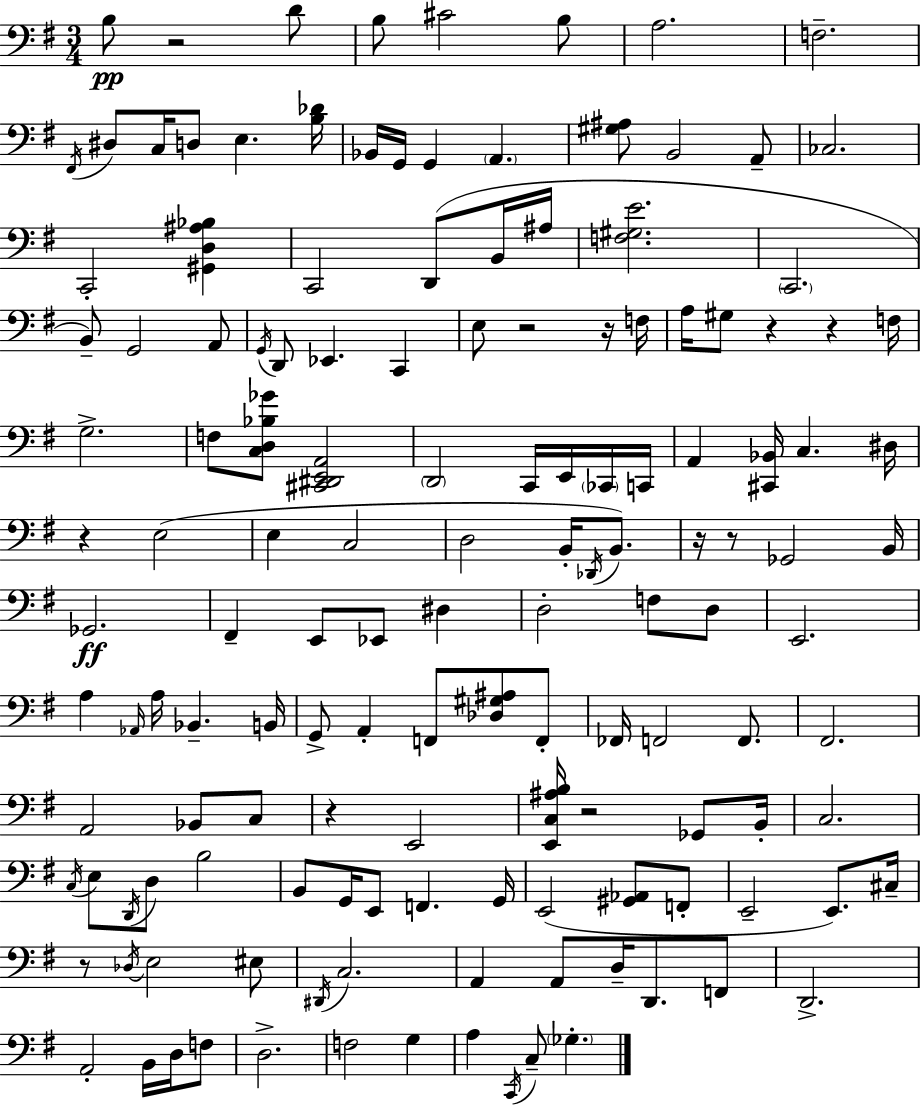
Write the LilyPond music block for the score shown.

{
  \clef bass
  \numericTimeSignature
  \time 3/4
  \key g \major
  b8\pp r2 d'8 | b8 cis'2 b8 | a2. | f2.-- | \break \acciaccatura { fis,16 } dis8 c16 d8 e4. <b des'>16 | bes,16 g,16 g,4 \parenthesize a,4. | <gis ais>8 b,2 a,8-- | ces2. | \break c,2-. <gis, d ais bes>4 | c,2 d,8( b,16 ais16 | <f gis e'>2. | \parenthesize c,2. | \break b,8--) g,2 a,8 | \acciaccatura { g,16 } d,8 ees,4. c,4 | e8 r2 r16 f16 | a16 gis8 r4 r4 f16 | \break g2.-> | f8 <c d bes ges'>8 <cis, dis, e, a,>2 | \parenthesize d,2 c,16 e,16 \parenthesize ces,16 c,16 | a,4 <cis, bes,>16 c4. dis16 | \break r4 e2( | e4 c2 | d2 b,16-. \acciaccatura { des,16 }) b,8. | r16 r8 ges,2 b,16 | \break ges,2.\ff | fis,4-- e,8 ees,8 dis4 | d2-. f8 d8 | e,2. | \break a4 \grace { aes,16 } a16 bes,4.-- b,16 | g,8-> a,4-. f,8 <des gis ais>8 f,8-. | fes,16 f,2 f,8. | fis,2. | \break a,2 bes,8 c8 | r4 e,2 | <e, c ais b>16 r2 ges,8 b,16-. | c2. | \break \acciaccatura { c16 } e8 \acciaccatura { d,16 } d8 b2 | b,8 g,16 e,8 f,4. g,16 | e,2( <gis, aes,>8 f,8-. | e,2-- e,8.) cis16-- | \break r8 \acciaccatura { des16 } e2 eis8 | \acciaccatura { dis,16 } c2. | a,4 a,8 d16-- d,8. f,8 | d,2.-> | \break a,2-. b,16 d16 f8 | d2.-> | f2 g4 | a4 \acciaccatura { c,16 } c8-- \parenthesize ges4.-. | \break \bar "|."
}